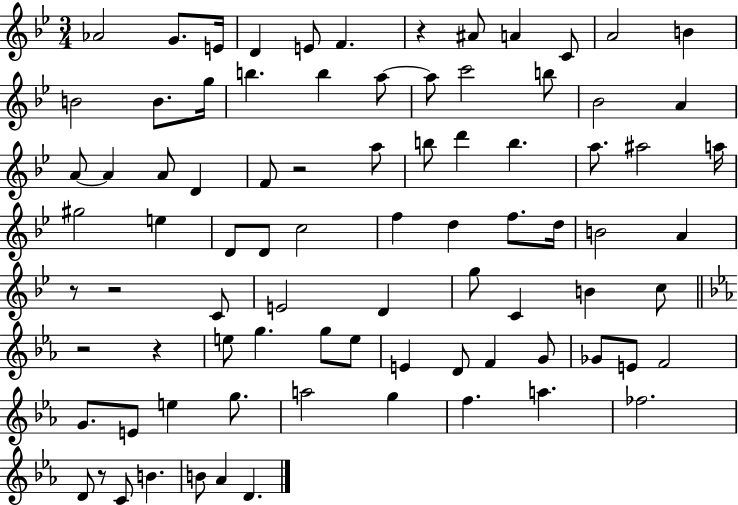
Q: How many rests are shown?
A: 7